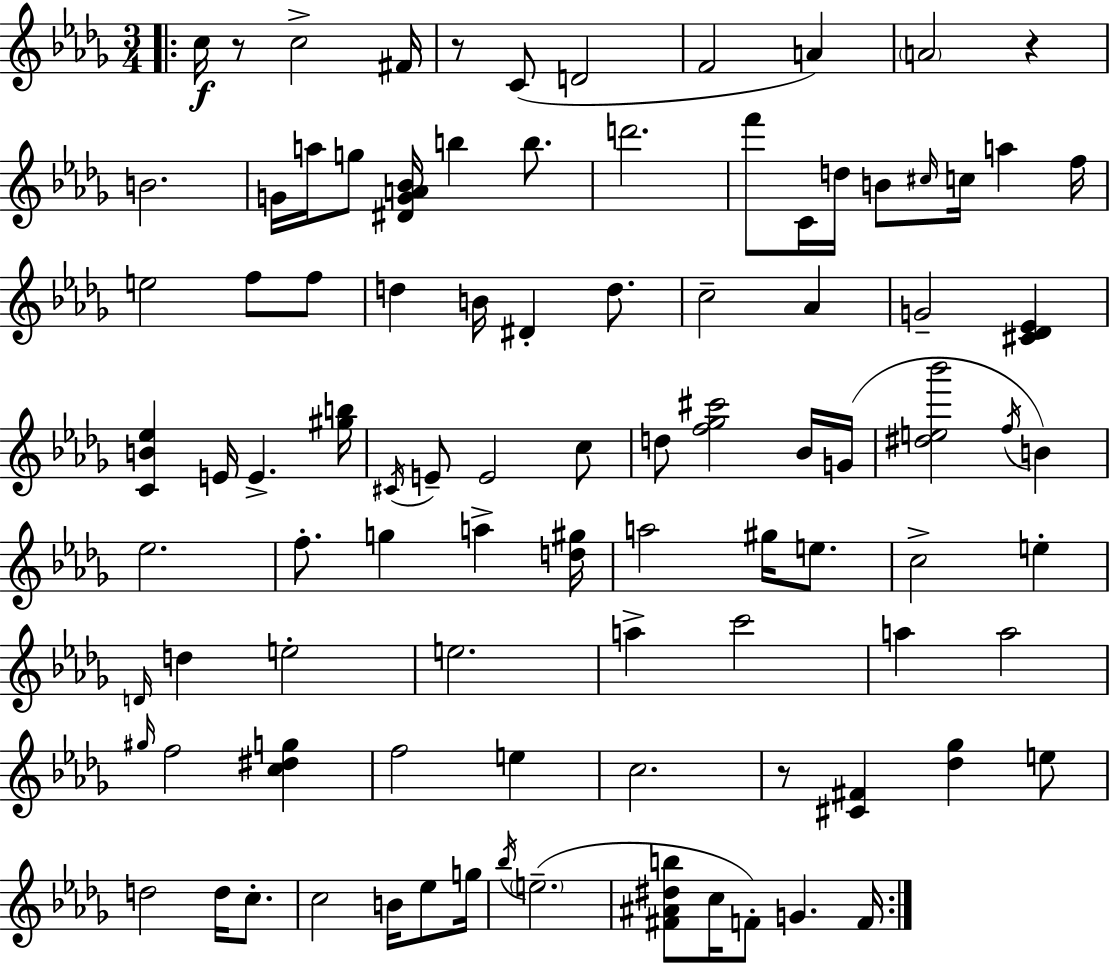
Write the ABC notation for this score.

X:1
T:
M:3/4
L:1/8
K:Bbm
|: !f!c/2 z !accent!c4 ^F/2 | z (C =D4 | F4 =A2) | =A4 z2 |
=B6 | =G/2 =a/2 =g [^D=G=AB]/2 =b2 =b3/2 | =d'6 | f' C/2 =d/2 =B {^c/2} =c/2 =a2 f/2 |
=e4 f f | =d2 =B/2 .^D2 =d3/2 | !tenuto!c4 A2 | !tenuto!=G4 [^CDE]2 |
[C=Be]2 =E/2 !accent!=E3 [^g=b]/2 | {/^C/2} !tenuto!=E =E4 =c | =d [fg^c']4 B/2 (=G/2 | [^d=eb']4 {/f/2} =B2) |
e6 | .f3/2 =g2 !accent!=a2 [=d^g]/2 | =a4 ^g/2 =e3/2 | !accent!c4 .=e2 |
{=D/2} =d2 .=e4 | =e6 | !accent!=a2 c'4 | =a2 =a4 |
{^g/2} f4 [c^d=g]2 | f4 =e2 | c6 | z [^C^F]2 [dg]2 =e |
=d4 =d/2 .c3/2 | c4 =B/2 e =g/2 | {/b/2} (!tenuto!=e6 | [^F^A^d=b] c/2 .=F) =G3 =F/2 :|